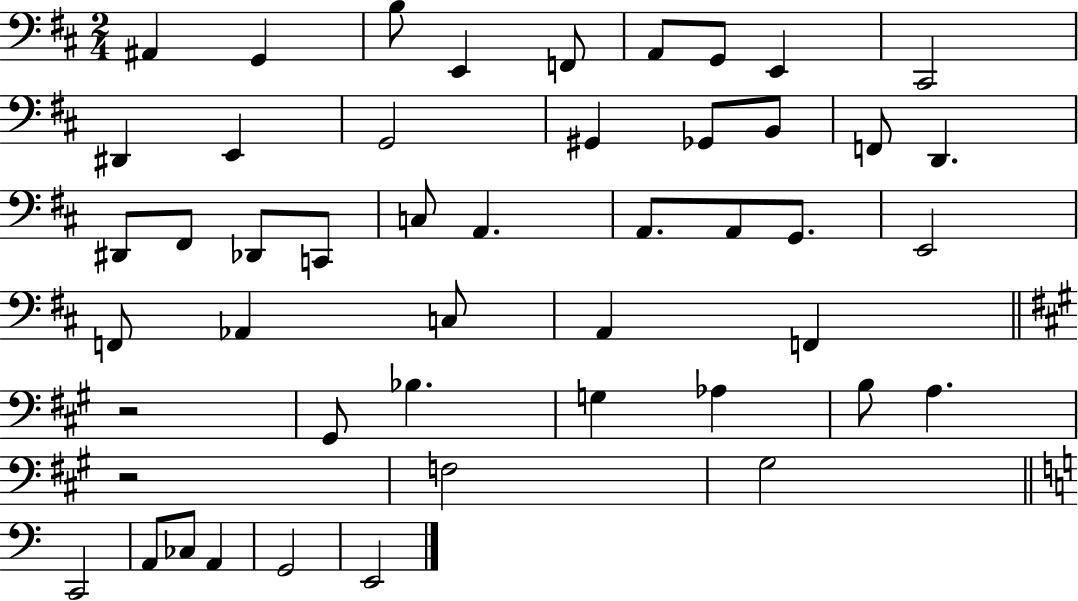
A#2/q G2/q B3/e E2/q F2/e A2/e G2/e E2/q C#2/h D#2/q E2/q G2/h G#2/q Gb2/e B2/e F2/e D2/q. D#2/e F#2/e Db2/e C2/e C3/e A2/q. A2/e. A2/e G2/e. E2/h F2/e Ab2/q C3/e A2/q F2/q R/h G#2/e Bb3/q. G3/q Ab3/q B3/e A3/q. R/h F3/h G#3/h C2/h A2/e Cb3/e A2/q G2/h E2/h